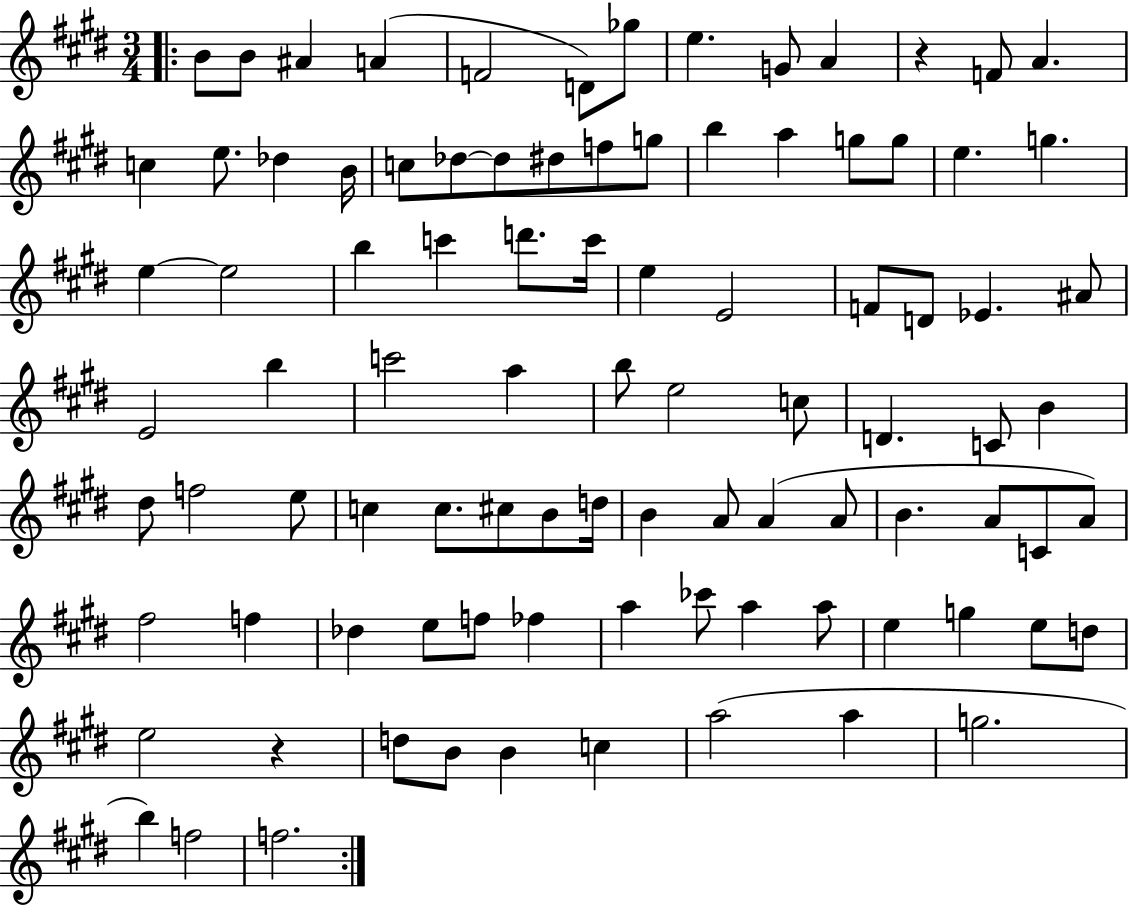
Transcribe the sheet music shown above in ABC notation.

X:1
T:
M:3/4
L:1/8
K:E
|: B B ^A2 (=A2 | =F4 =D) _g | e3 =G A2 | z2 =F A3 |
=c2 e3/2 _d2 B/2 | =c _d- _d ^d =f =g | b2 a2 =g =g | e3 =g3 |
e2- e4 | b2 =c'2 =d'3/2 =c'/2 | e2 E4 | =F =D _E3 ^A |
E4 b2 | =c'4 a2 | b e4 =c | =D3 =C B2 |
d =f4 e | =c2 =c3/2 ^c B =d/2 | B2 A (A2 A | B3 A =C A) |
f4 =f2 | _d2 e =f _f2 | a2 _c' a2 a | e2 =g2 e =d |
e4 z2 | =d B B2 =c2 | (a4 a2 | =g6 |
b2) =f4 | =f6 :|